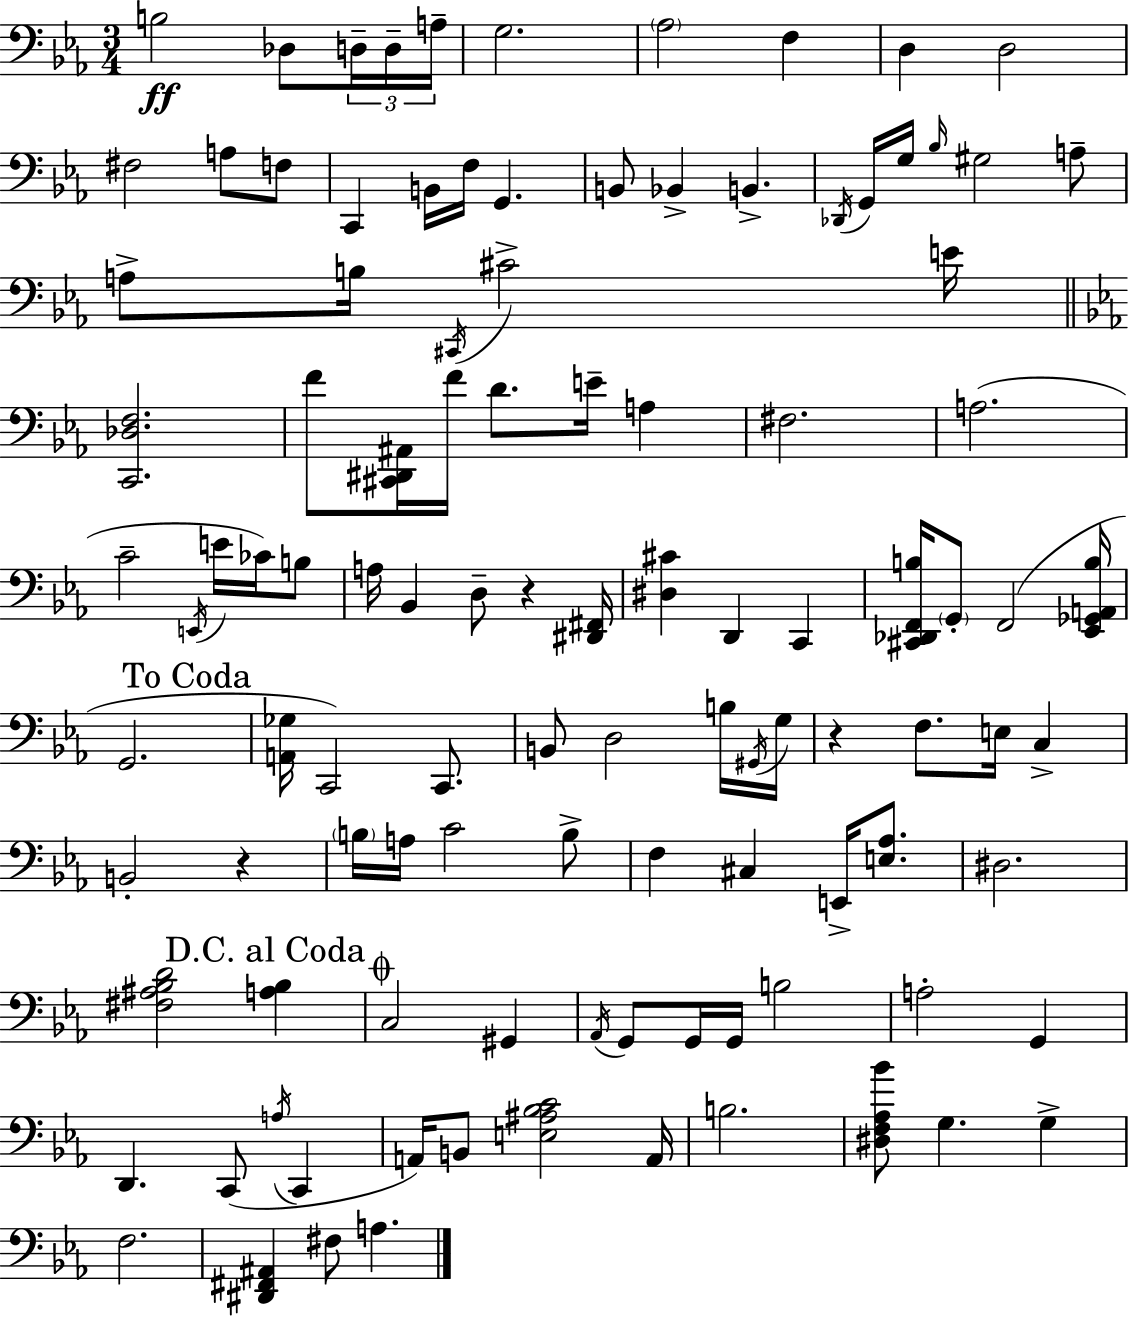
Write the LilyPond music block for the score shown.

{
  \clef bass
  \numericTimeSignature
  \time 3/4
  \key ees \major
  b2\ff des8 \tuplet 3/2 { d16-- d16-- a16-- } | g2. | \parenthesize aes2 f4 | d4 d2 | \break fis2 a8 f8 | c,4 b,16 f16 g,4. | b,8 bes,4-> b,4.-> | \acciaccatura { des,16 } g,16 g16 \grace { bes16 } gis2 a8-- | \break a8-> b16 \acciaccatura { cis,16 } cis'2-> e'16 | \bar "||" \break \key ees \major <c, des f>2. | f'8 <cis, dis, ais,>16 f'16 d'8. e'16-- a4 | fis2. | a2.( | \break c'2-- \acciaccatura { e,16 } e'16 ces'16) b8 | a16 bes,4 d8-- r4 <dis, fis,>16 | <dis cis'>4 d,4 c,4 | <cis, des, f, b>16 \parenthesize g,8-. f,2( <ees, ges, a, b>16 | \break g,2. | \once \override Score.RehearsalMark.break-visibility = #begin-of-line-invisible \once \override Score.RehearsalMark.self-alignment-X = #RIGHT \mark "To Coda" <a, ges>16 c,2) c,8. | b,8 d2 b16 \acciaccatura { gis,16 } g16 | r4 f8. e16 c4-> | \break b,2-. r4 | \parenthesize b16 a16 c'2 b8-> | f4 cis4 e,16-> <e aes>8. | dis2. | \break <fis ais bes d'>2 <a bes>4 | \once \override Score.RehearsalMark.break-visibility = #begin-of-line-invisible \once \override Score.RehearsalMark.self-alignment-X = #RIGHT \mark "D.C. al Coda" <>^\markup { \musicglyph "scripts.coda" } c2 gis,4 | \acciaccatura { aes,16 } g,8 g,16 g,16 b2 | a2-. g,4 | \break d,4. c,8( \acciaccatura { a16 } c,4 | a,16) b,8 <e ais bes c'>2 a,16 | b2. | <dis f aes bes'>8 g4. g4-> | \break f2. | <dis, fis, ais,>4 fis8 a4. | \bar "|."
}